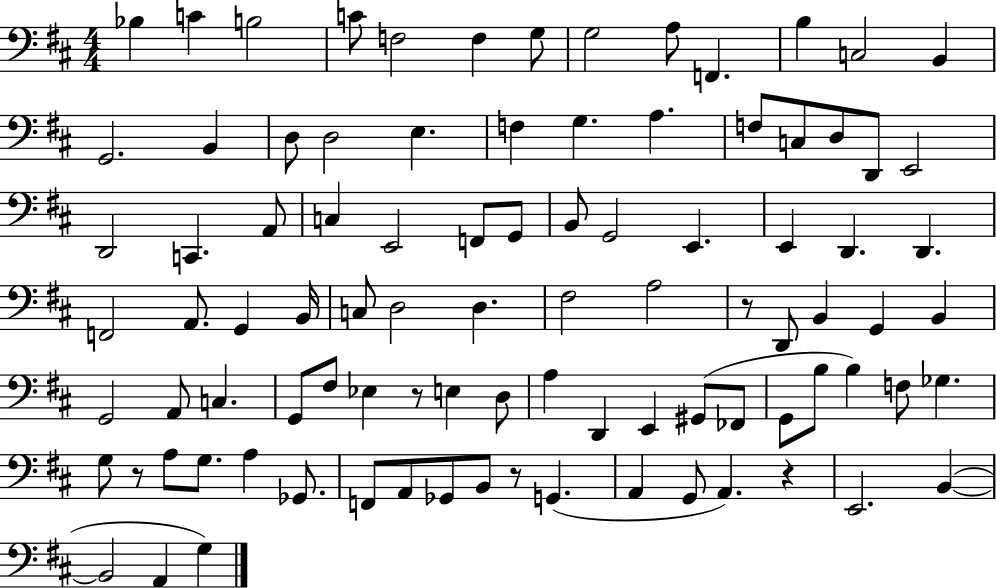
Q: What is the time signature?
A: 4/4